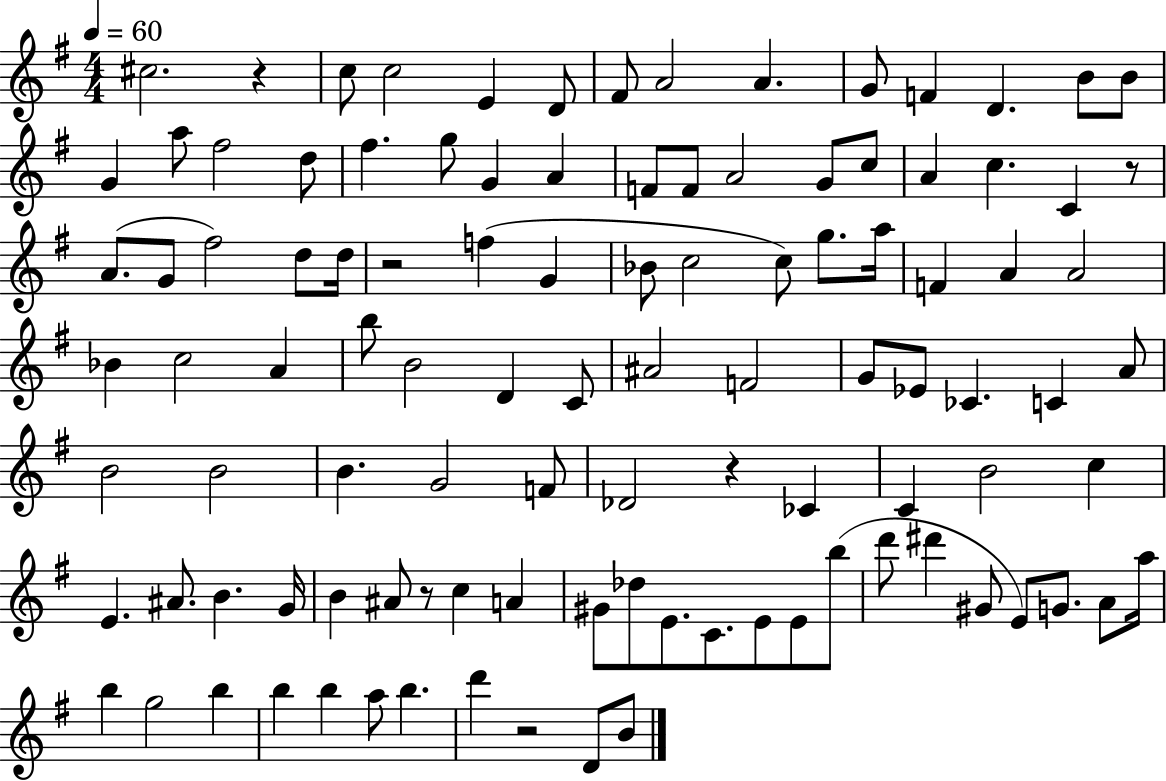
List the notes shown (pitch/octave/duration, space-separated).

C#5/h. R/q C5/e C5/h E4/q D4/e F#4/e A4/h A4/q. G4/e F4/q D4/q. B4/e B4/e G4/q A5/e F#5/h D5/e F#5/q. G5/e G4/q A4/q F4/e F4/e A4/h G4/e C5/e A4/q C5/q. C4/q R/e A4/e. G4/e F#5/h D5/e D5/s R/h F5/q G4/q Bb4/e C5/h C5/e G5/e. A5/s F4/q A4/q A4/h Bb4/q C5/h A4/q B5/e B4/h D4/q C4/e A#4/h F4/h G4/e Eb4/e Cb4/q. C4/q A4/e B4/h B4/h B4/q. G4/h F4/e Db4/h R/q Cb4/q C4/q B4/h C5/q E4/q. A#4/e. B4/q. G4/s B4/q A#4/e R/e C5/q A4/q G#4/e Db5/e E4/e. C4/e. E4/e E4/e B5/e D6/e D#6/q G#4/e E4/e G4/e. A4/e A5/s B5/q G5/h B5/q B5/q B5/q A5/e B5/q. D6/q R/h D4/e B4/e